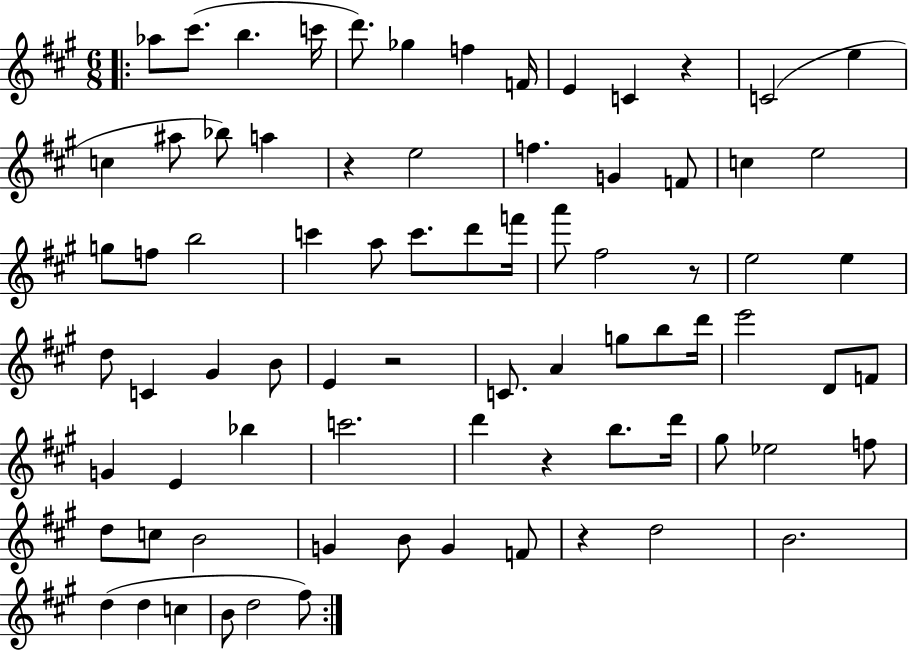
{
  \clef treble
  \numericTimeSignature
  \time 6/8
  \key a \major
  \repeat volta 2 { \bar ".|:" aes''8 cis'''8.( b''4. c'''16 | d'''8.) ges''4 f''4 f'16 | e'4 c'4 r4 | c'2( e''4 | \break c''4 ais''8 bes''8) a''4 | r4 e''2 | f''4. g'4 f'8 | c''4 e''2 | \break g''8 f''8 b''2 | c'''4 a''8 c'''8. d'''8 f'''16 | a'''8 fis''2 r8 | e''2 e''4 | \break d''8 c'4 gis'4 b'8 | e'4 r2 | c'8. a'4 g''8 b''8 d'''16 | e'''2 d'8 f'8 | \break g'4 e'4 bes''4 | c'''2. | d'''4 r4 b''8. d'''16 | gis''8 ees''2 f''8 | \break d''8 c''8 b'2 | g'4 b'8 g'4 f'8 | r4 d''2 | b'2. | \break d''4( d''4 c''4 | b'8 d''2 fis''8) | }
}